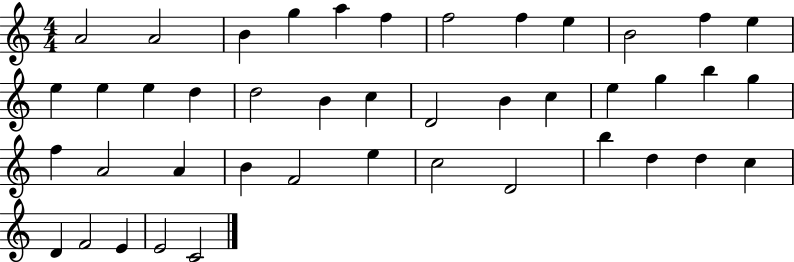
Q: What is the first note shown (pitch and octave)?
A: A4